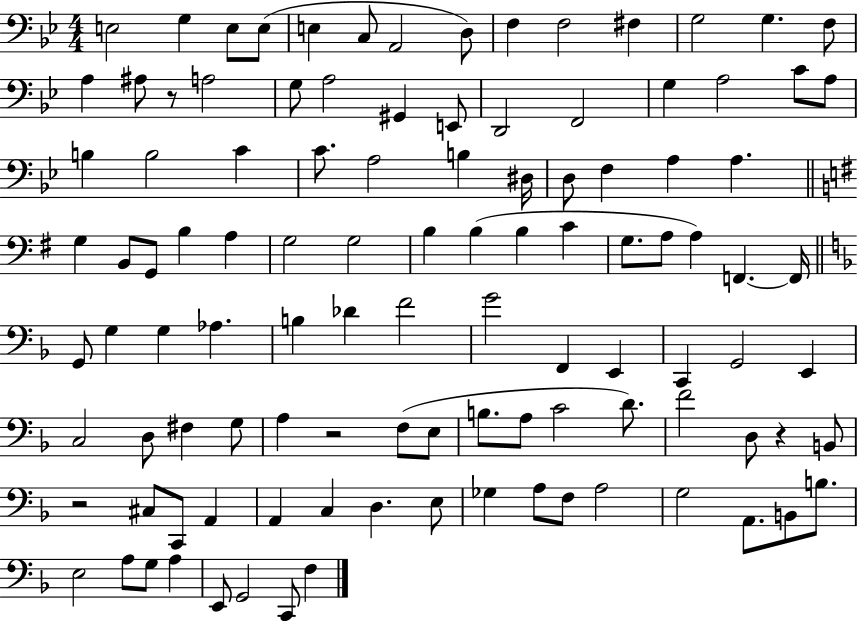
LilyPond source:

{
  \clef bass
  \numericTimeSignature
  \time 4/4
  \key bes \major
  e2 g4 e8 e8( | e4 c8 a,2 d8) | f4 f2 fis4 | g2 g4. f8 | \break a4 ais8 r8 a2 | g8 a2 gis,4 e,8 | d,2 f,2 | g4 a2 c'8 a8 | \break b4 b2 c'4 | c'8. a2 b4 dis16 | d8 f4 a4 a4. | \bar "||" \break \key g \major g4 b,8 g,8 b4 a4 | g2 g2 | b4 b4( b4 c'4 | g8. a8 a4) f,4.~ f,16 | \break \bar "||" \break \key f \major g,8 g4 g4 aes4. | b4 des'4 f'2 | g'2 f,4 e,4 | c,4 g,2 e,4 | \break c2 d8 fis4 g8 | a4 r2 f8( e8 | b8. a8 c'2 d'8.) | f'2 d8 r4 b,8 | \break r2 cis8 c,8 a,4 | a,4 c4 d4. e8 | ges4 a8 f8 a2 | g2 a,8. b,8 b8. | \break e2 a8 g8 a4 | e,8 g,2 c,8 f4 | \bar "|."
}